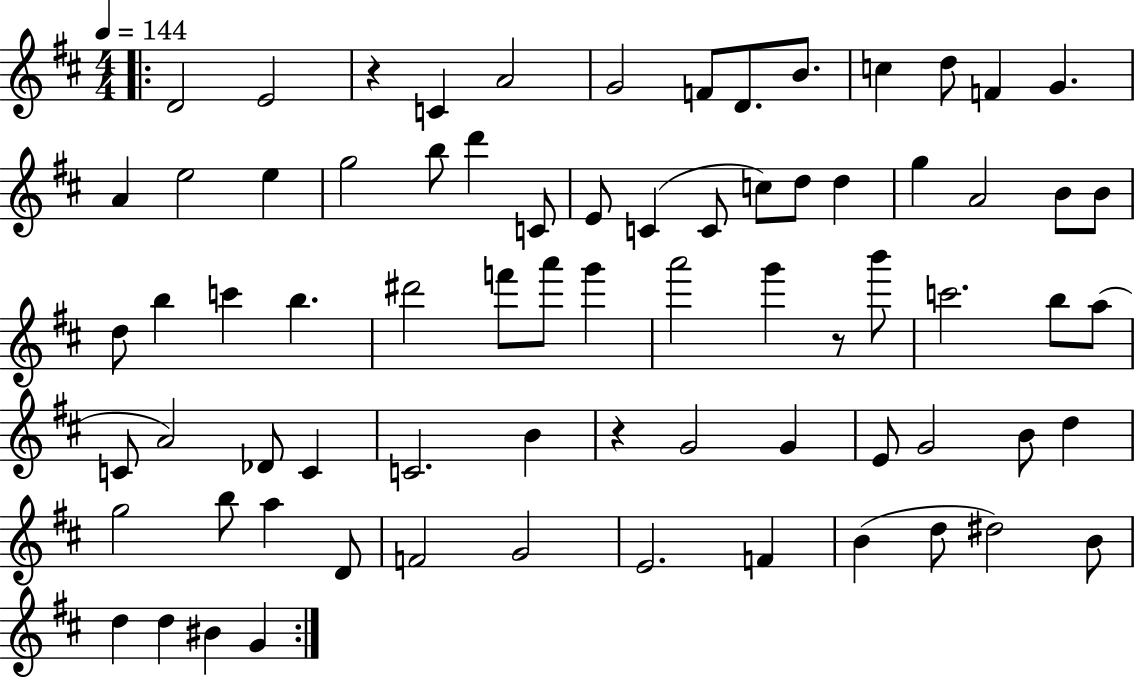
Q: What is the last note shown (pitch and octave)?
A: G4